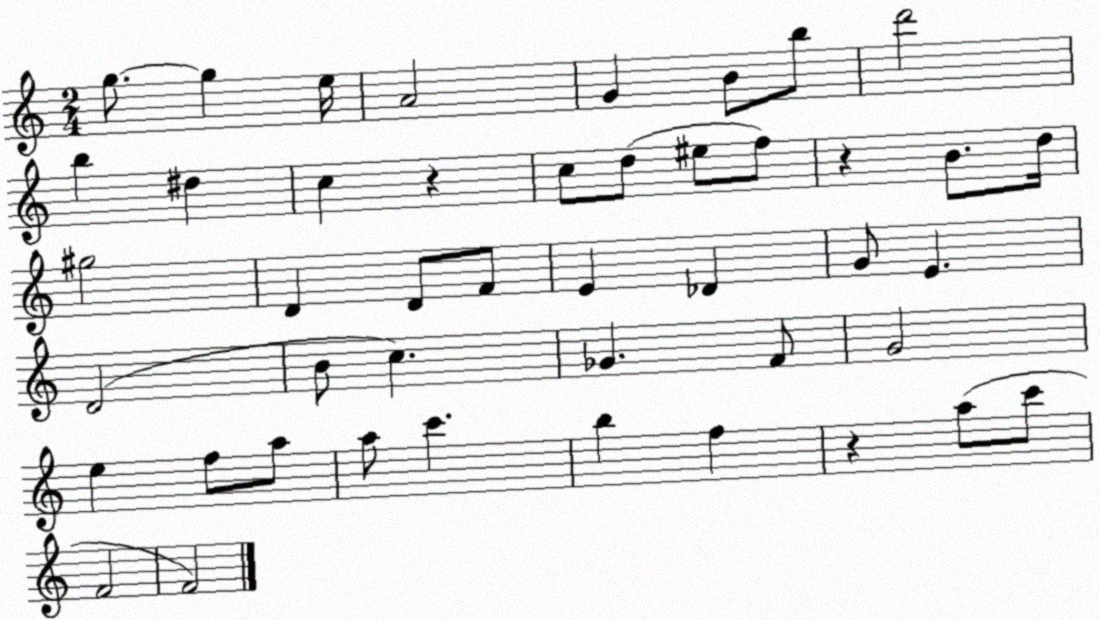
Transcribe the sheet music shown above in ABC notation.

X:1
T:
M:2/4
L:1/8
K:C
g3/2- g2 e/2 | A4 | G2 B b | d'4 |
b2 ^d2 | c2 z2 | c (d ^e f) | z2 B3/2 d/2 |
^g4 | D2 D F | E2 _D2 | G E3 |
(D4 | B c3) | _G3 F | G4 |
e2 f a | a c'3 | b2 f2 | z2 (a c' |
F4 | F4) |]